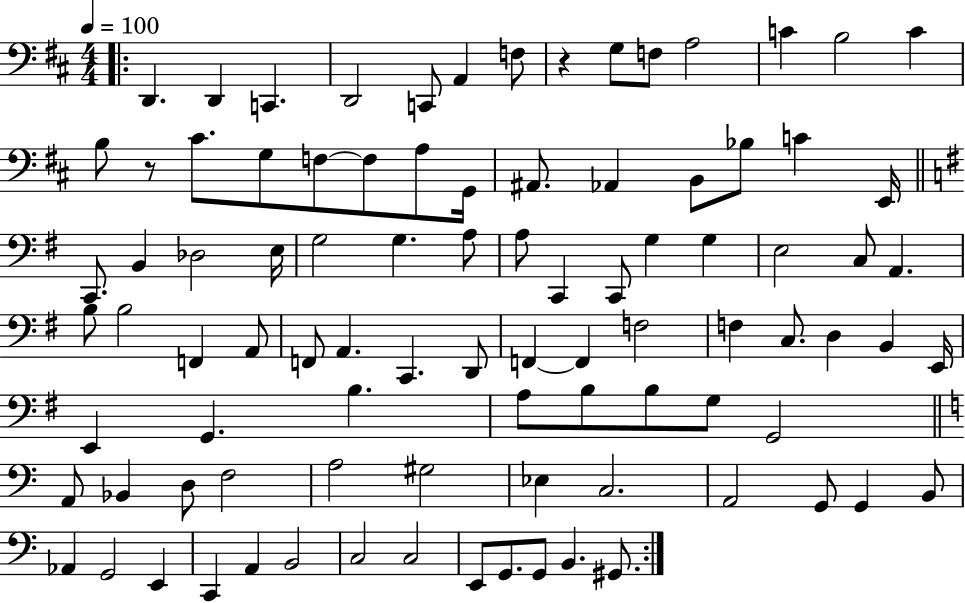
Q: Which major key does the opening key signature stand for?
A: D major